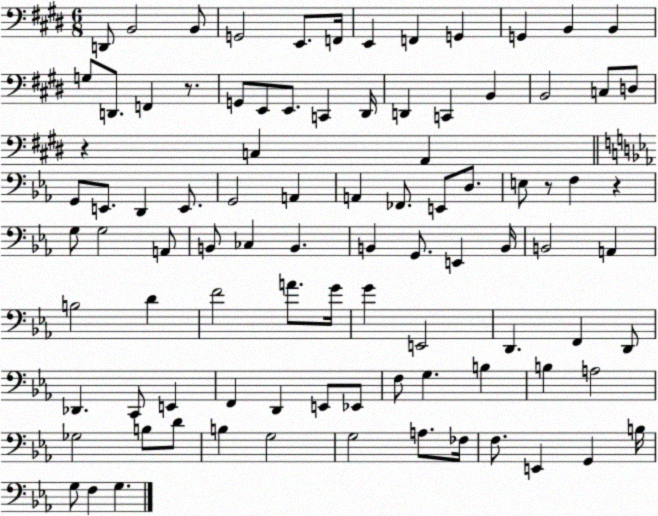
X:1
T:
M:6/8
L:1/8
K:E clef=bass
=D,, B,,4 B,, | =G,,4 E,,3/2 =F,,/2 | E,,2 =F,,2 =G,,2 | =G,,2 B,,2 B,,2 |
=G, =D,,3/2 =F,,2 z3/2 | =G,, E,, E,,3/2 =C,,2 D,,/2 | =D,,2 =C,,2 B,,2 | B,,4 =C, =D, |
z2 =C,2 A,,2 ||
K:Eb clef=bass
G,, =E,,3/2 D,,2 =E,,3/2 | G,,4 =A,,2 | =A,,2 _F,,3/2 =E,, D,3/2 | =E, z F,2 z2 |
G, G,4 =A,, | =B,, _C,2 =B,,3 | =B,,2 G,,3/2 =E,,2 =B,,/2 | =B,,4 =A,,2 |
=B,4 D2 | F4 =A3/2 G/2 | G2 =E,,4 | D,,3 F,,2 D,, |
_D,,3 C,, =E,,2 | F,,2 D,,2 =E,, _E,, | F, G,3 =B,2 | =B,2 =A,4 |
_G,4 =B, D | =B,2 G,4 | G,4 =A,3/2 _F,/2 | F,3/2 =E,,2 G,,2 =B,/2 |
G, F,2 G,3 |]